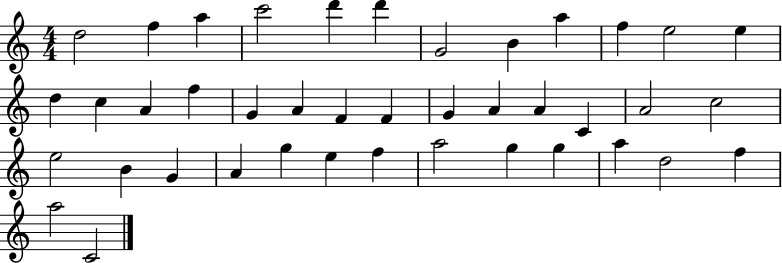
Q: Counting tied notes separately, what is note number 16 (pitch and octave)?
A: F5